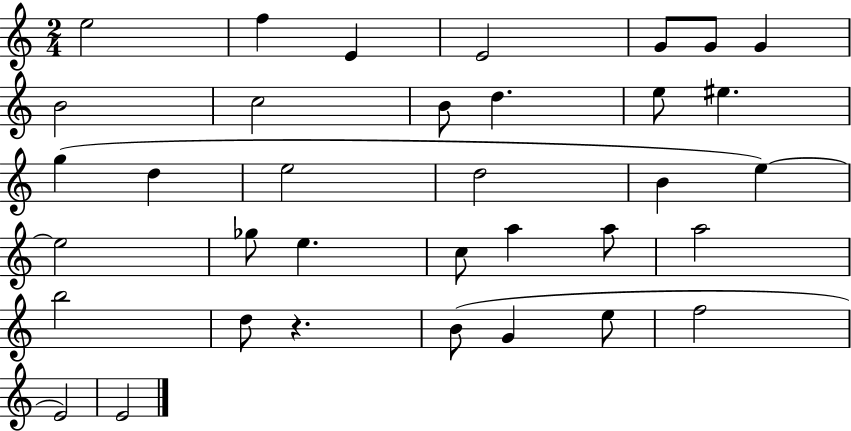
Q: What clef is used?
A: treble